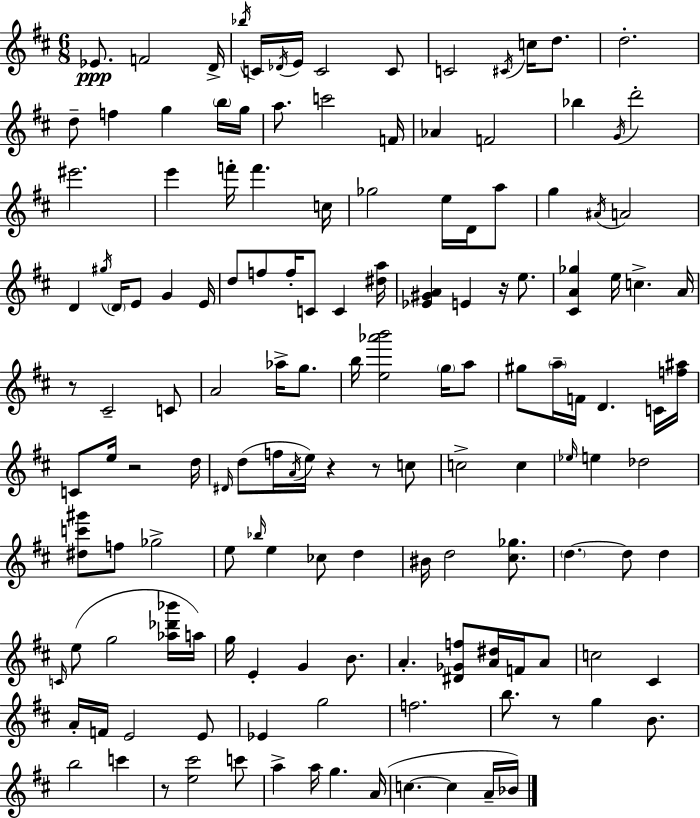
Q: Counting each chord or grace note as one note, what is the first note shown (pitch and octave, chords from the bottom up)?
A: Eb4